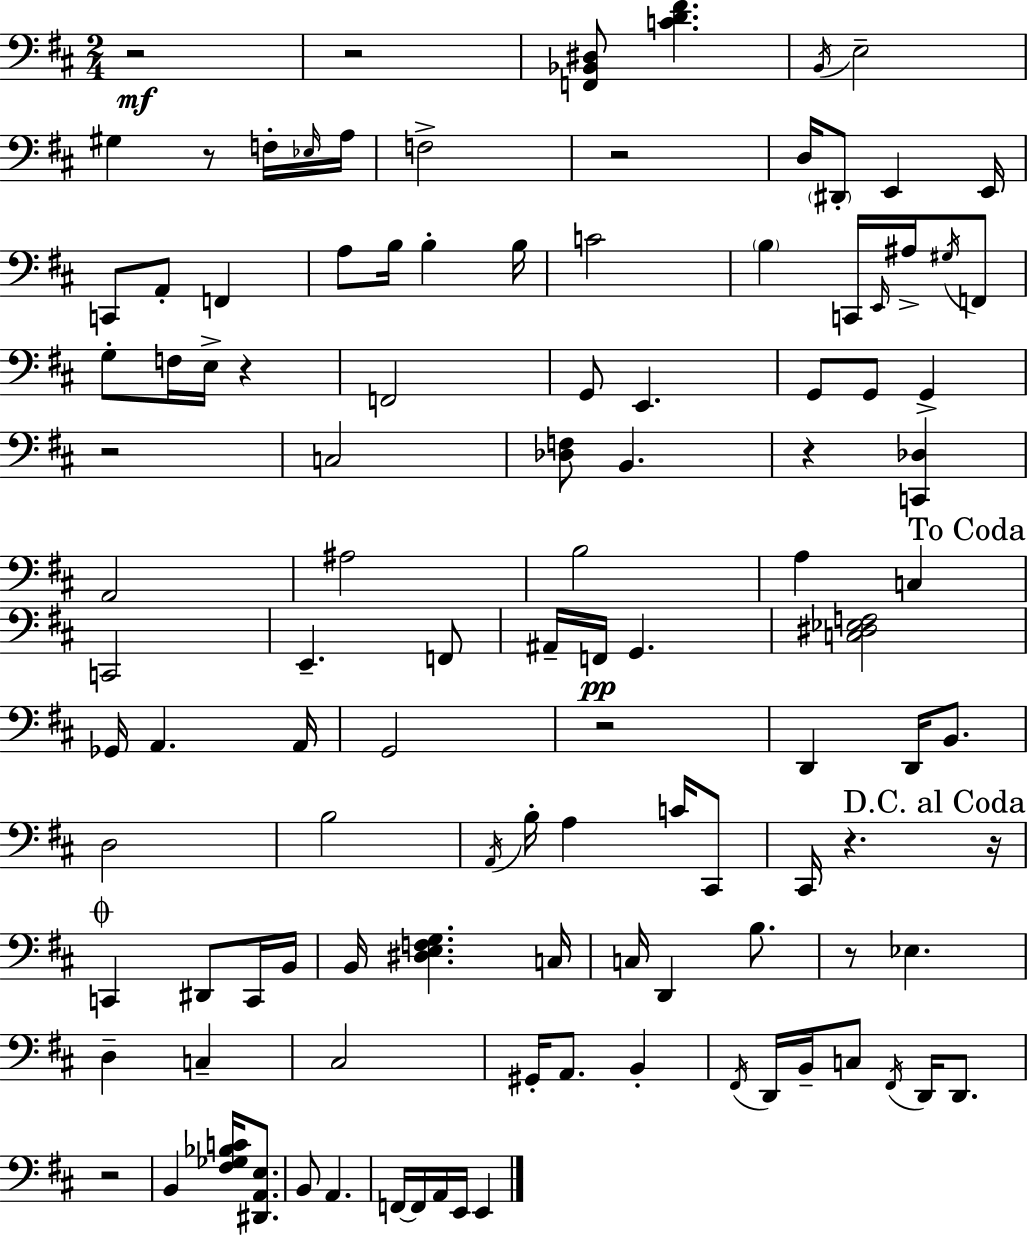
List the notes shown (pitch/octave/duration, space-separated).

R/h R/h [F2,Bb2,D#3]/e [C4,D4,F#4]/q. {B2/s} E3/h G#3/q R/e F3/s {Eb3/s} A3/s F3/h R/h D3/s D#2/e E2/q E2/s C2/e A2/e F2/q A3/e B3/s B3/q B3/s C4/h B3/q C2/s {E2/s} A#3/s {G#3/s} F2/e G3/e F3/s E3/s R/q F2/h G2/e E2/q. G2/e G2/e G2/q R/h C3/h [Db3,F3]/e B2/q. R/q [C2,Db3]/q A2/h A#3/h B3/h A3/q C3/q C2/h E2/q. F2/e A#2/s F2/s G2/q. [C3,D#3,Eb3,F3]/h Gb2/s A2/q. A2/s G2/h R/h D2/q D2/s B2/e. D3/h B3/h {A2/s} B3/s A3/q C4/s C#2/e C#2/s R/q. R/s C2/q D#2/e C2/s B2/s B2/s [D#3,E3,F3,G3]/q. C3/s C3/s D2/q B3/e. R/e Eb3/q. D3/q C3/q C#3/h G#2/s A2/e. B2/q {F#2/s} D2/s B2/s C3/e {F#2/s} D2/s D2/e. R/h B2/q [F#3,Gb3,Bb3,C4]/s [D#2,A2,E3]/e. B2/e A2/q. F2/s F2/s A2/s E2/s E2/q